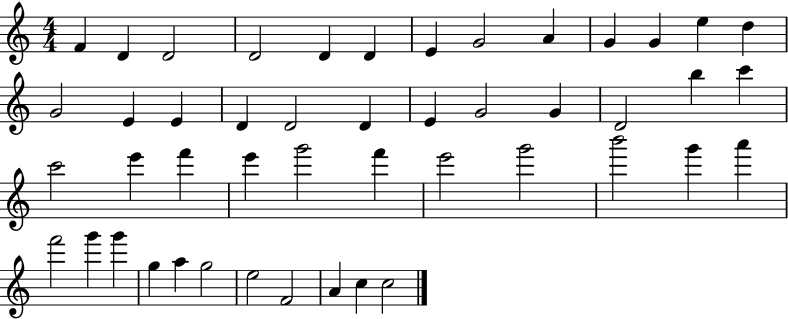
F4/q D4/q D4/h D4/h D4/q D4/q E4/q G4/h A4/q G4/q G4/q E5/q D5/q G4/h E4/q E4/q D4/q D4/h D4/q E4/q G4/h G4/q D4/h B5/q C6/q C6/h E6/q F6/q E6/q G6/h F6/q E6/h G6/h B6/h G6/q A6/q F6/h G6/q G6/q G5/q A5/q G5/h E5/h F4/h A4/q C5/q C5/h